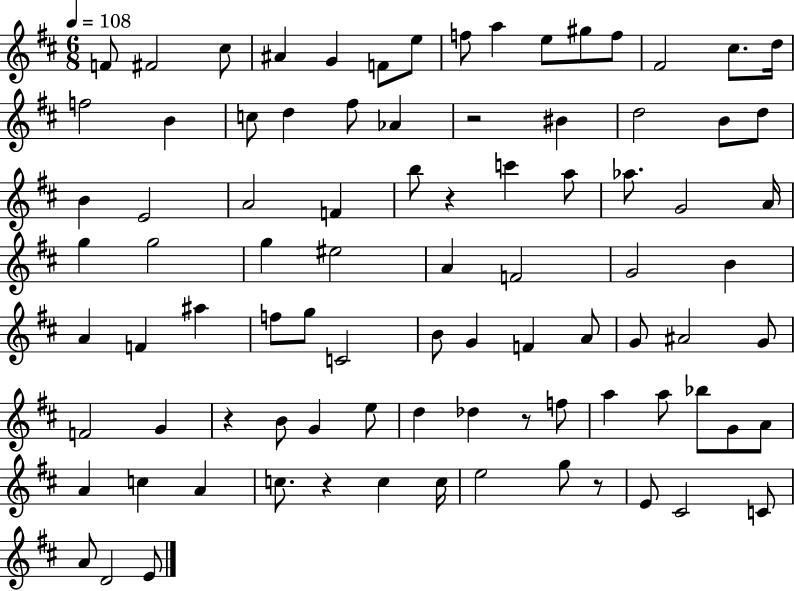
{
  \clef treble
  \numericTimeSignature
  \time 6/8
  \key d \major
  \tempo 4 = 108
  f'8 fis'2 cis''8 | ais'4 g'4 f'8 e''8 | f''8 a''4 e''8 gis''8 f''8 | fis'2 cis''8. d''16 | \break f''2 b'4 | c''8 d''4 fis''8 aes'4 | r2 bis'4 | d''2 b'8 d''8 | \break b'4 e'2 | a'2 f'4 | b''8 r4 c'''4 a''8 | aes''8. g'2 a'16 | \break g''4 g''2 | g''4 eis''2 | a'4 f'2 | g'2 b'4 | \break a'4 f'4 ais''4 | f''8 g''8 c'2 | b'8 g'4 f'4 a'8 | g'8 ais'2 g'8 | \break f'2 g'4 | r4 b'8 g'4 e''8 | d''4 des''4 r8 f''8 | a''4 a''8 bes''8 g'8 a'8 | \break a'4 c''4 a'4 | c''8. r4 c''4 c''16 | e''2 g''8 r8 | e'8 cis'2 c'8 | \break a'8 d'2 e'8 | \bar "|."
}